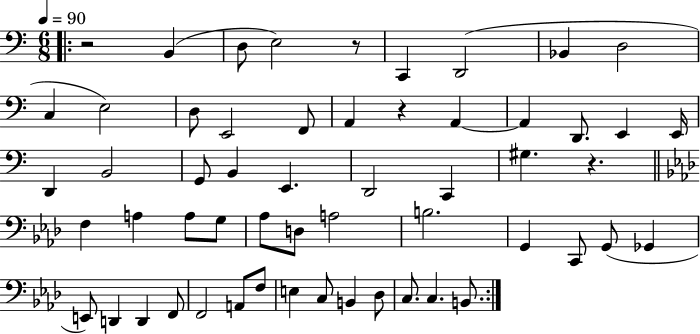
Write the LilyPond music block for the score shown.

{
  \clef bass
  \numericTimeSignature
  \time 6/8
  \key c \major
  \tempo 4 = 90
  \repeat volta 2 { \bar ".|:" r2 b,4( | d8 e2) r8 | c,4 d,2( | bes,4 d2 | \break c4 e2) | d8 e,2 f,8 | a,4 r4 a,4~ | a,4 d,8. e,4 e,16 | \break d,4 b,2 | g,8 b,4 e,4. | d,2 c,4 | gis4. r4. | \break \bar "||" \break \key f \minor f4 a4 a8 g8 | aes8 d8 a2 | b2. | g,4 c,8 g,8( ges,4 | \break e,8) d,4 d,4 f,8 | f,2 a,8 f8 | e4 c8 b,4 des8 | c8. c4. b,8. | \break }
}